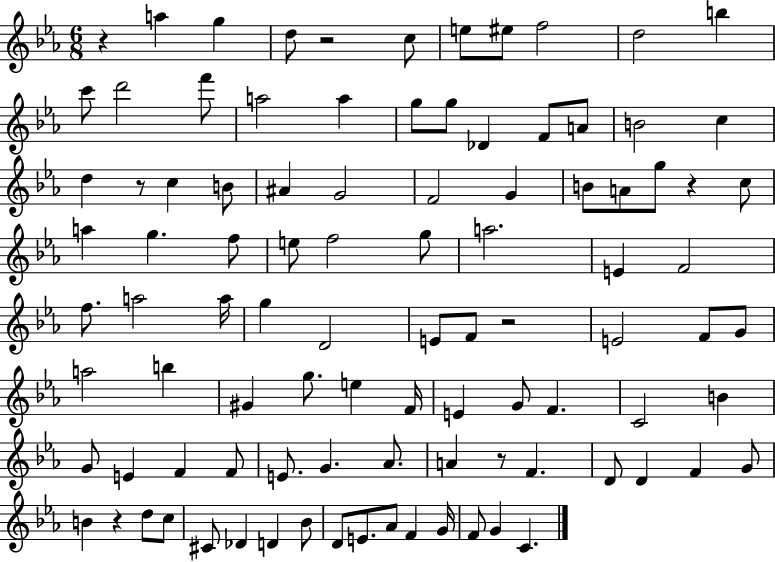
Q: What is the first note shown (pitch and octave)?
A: A5